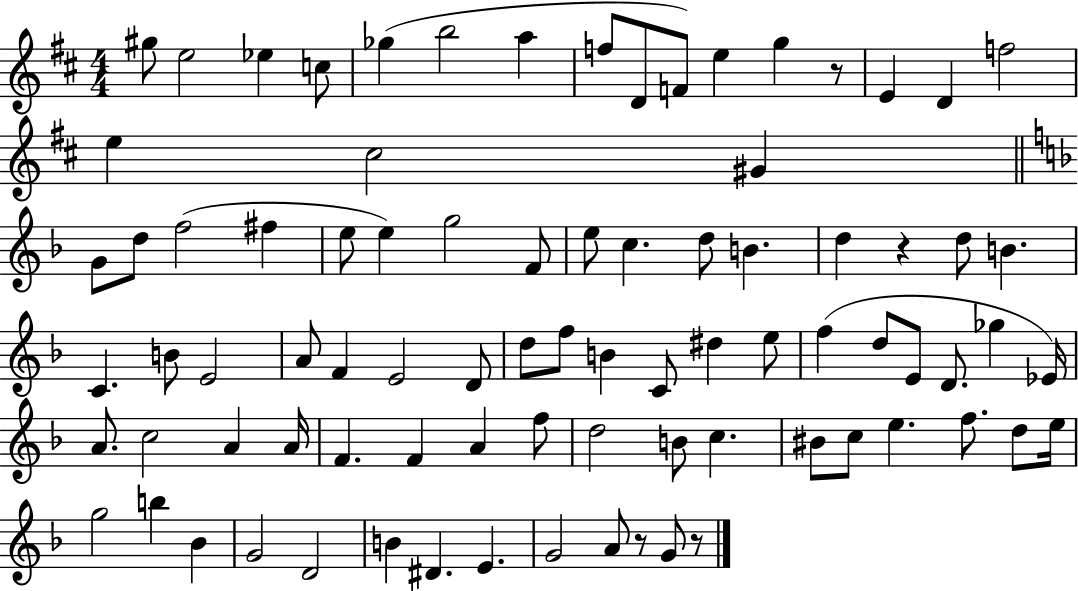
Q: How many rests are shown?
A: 4